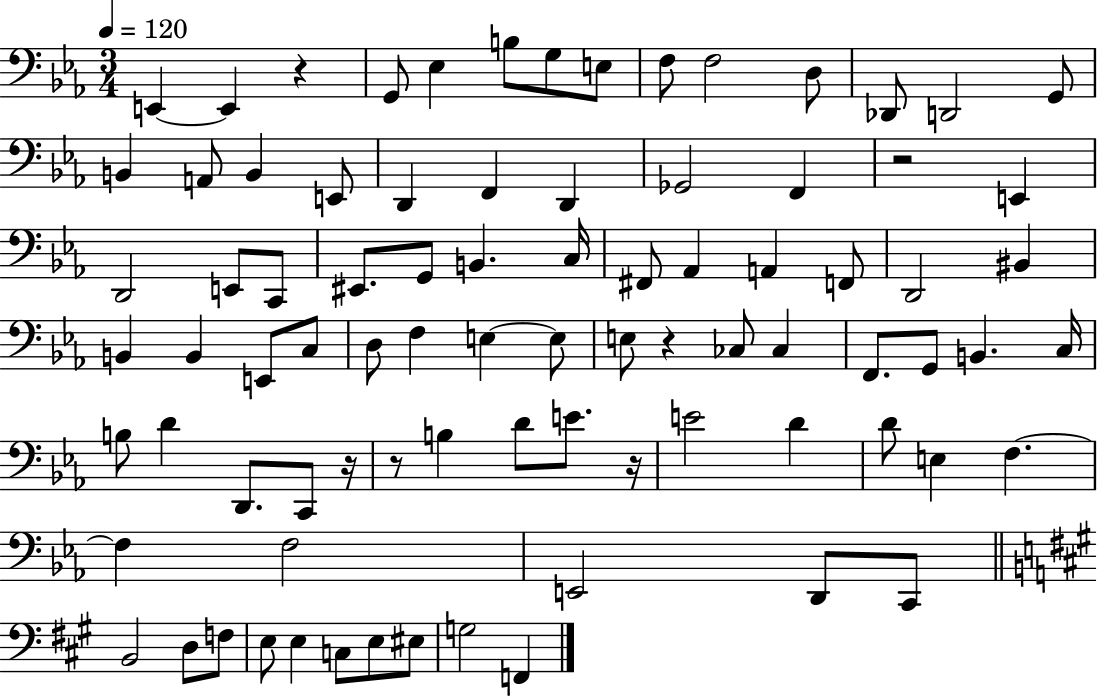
E2/q E2/q R/q G2/e Eb3/q B3/e G3/e E3/e F3/e F3/h D3/e Db2/e D2/h G2/e B2/q A2/e B2/q E2/e D2/q F2/q D2/q Gb2/h F2/q R/h E2/q D2/h E2/e C2/e E#2/e. G2/e B2/q. C3/s F#2/e Ab2/q A2/q F2/e D2/h B#2/q B2/q B2/q E2/e C3/e D3/e F3/q E3/q E3/e E3/e R/q Cb3/e Cb3/q F2/e. G2/e B2/q. C3/s B3/e D4/q D2/e. C2/e R/s R/e B3/q D4/e E4/e. R/s E4/h D4/q D4/e E3/q F3/q. F3/q F3/h E2/h D2/e C2/e B2/h D3/e F3/e E3/e E3/q C3/e E3/e E#3/e G3/h F2/q